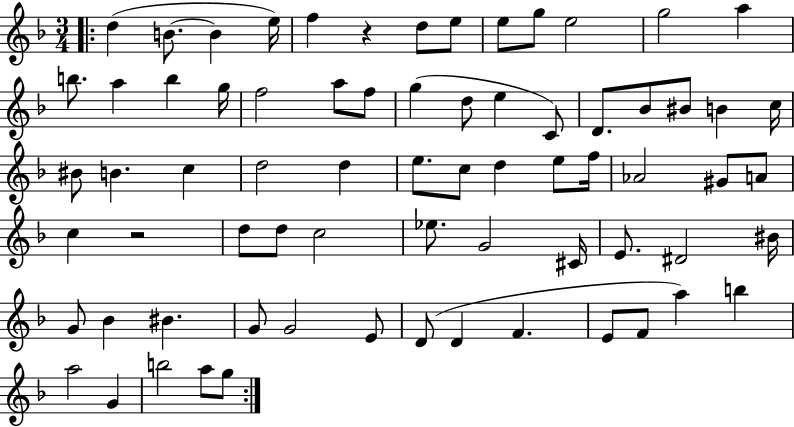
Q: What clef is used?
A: treble